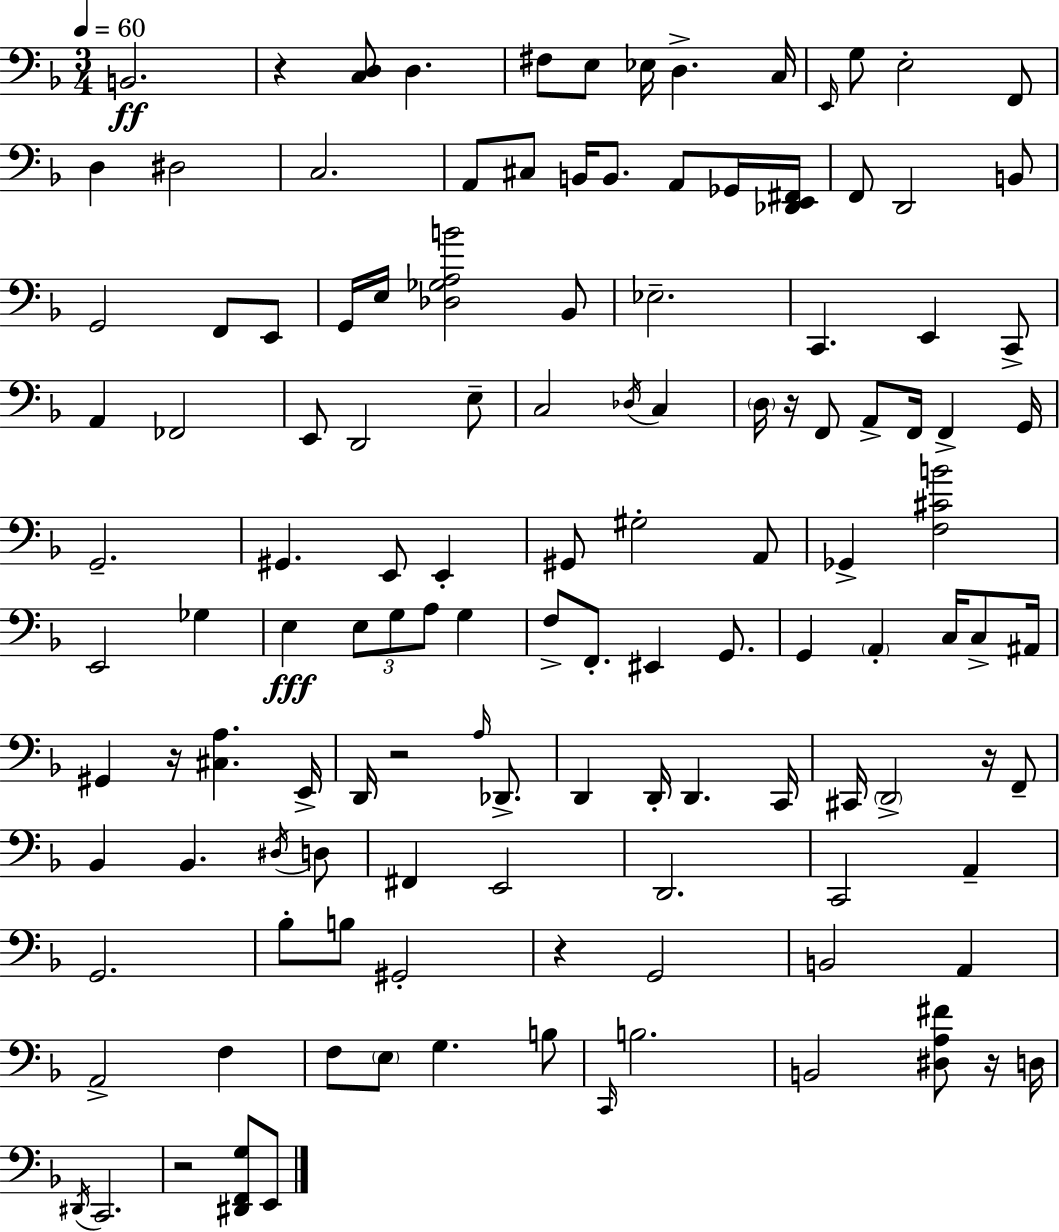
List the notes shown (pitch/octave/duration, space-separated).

B2/h. R/q [C3,D3]/e D3/q. F#3/e E3/e Eb3/s D3/q. C3/s {E2/s} G3/e E3/h F2/e D3/q D#3/h C3/h. A2/e C#3/e B2/s B2/e. A2/e Gb2/s [Db2,E2,F#2]/s F2/e D2/h B2/e G2/h F2/e E2/e G2/s E3/s [Db3,Gb3,A3,B4]/h Bb2/e Eb3/h. C2/q. E2/q C2/e A2/q Fb2/h E2/e D2/h E3/e C3/h {Db3/s} C3/q D3/s R/s F2/e A2/e F2/s F2/q G2/s G2/h. G#2/q. E2/e E2/q G#2/e G#3/h A2/e Gb2/q [F3,C#4,B4]/h E2/h Gb3/q E3/q 3(E3/e G3/e A3/e) G3/q F3/e F2/e. E#2/q G2/e. G2/q A2/q C3/s C3/e A#2/s G#2/q R/s [C#3,A3]/q. E2/s D2/s R/h {A3/s} Db2/e. D2/q D2/s D2/q. C2/s C#2/s D2/h R/s F2/e Bb2/q Bb2/q. {D#3/s} D3/e F#2/q E2/h D2/h. C2/h A2/q G2/h. Bb3/e B3/e G#2/h R/q G2/h B2/h A2/q A2/h F3/q F3/e E3/e G3/q. B3/e {C2/s} B3/h. B2/h [D#3,A3,F#4]/e R/s D3/s {D#2/s} C2/h. R/h [D#2,F2,G3]/e E2/e